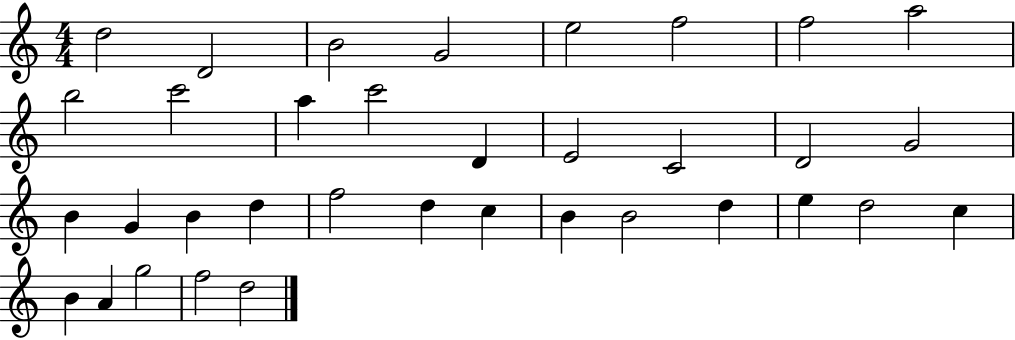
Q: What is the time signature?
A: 4/4